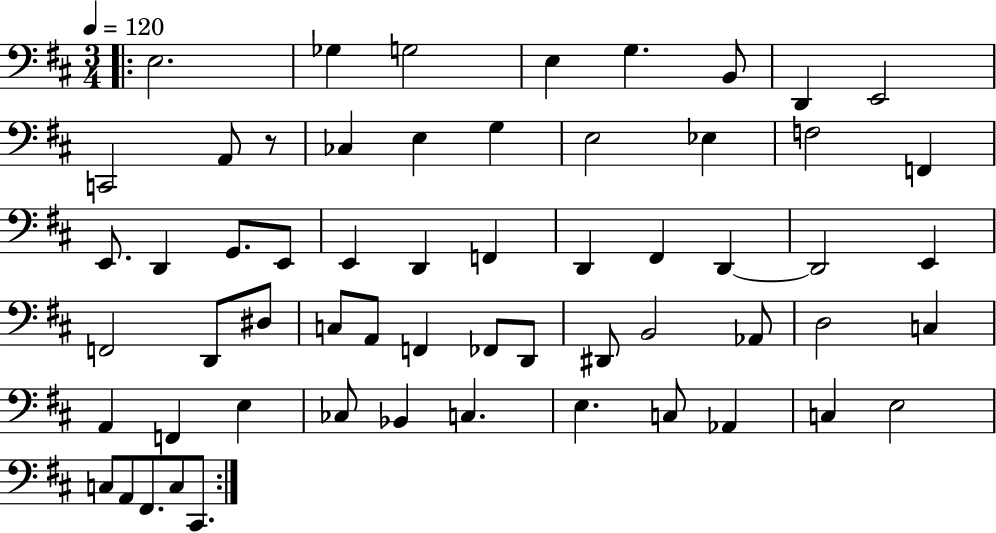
{
  \clef bass
  \numericTimeSignature
  \time 3/4
  \key d \major
  \tempo 4 = 120
  \repeat volta 2 { \bar ".|:" e2. | ges4 g2 | e4 g4. b,8 | d,4 e,2 | \break c,2 a,8 r8 | ces4 e4 g4 | e2 ees4 | f2 f,4 | \break e,8. d,4 g,8. e,8 | e,4 d,4 f,4 | d,4 fis,4 d,4~ | d,2 e,4 | \break f,2 d,8 dis8 | c8 a,8 f,4 fes,8 d,8 | dis,8 b,2 aes,8 | d2 c4 | \break a,4 f,4 e4 | ces8 bes,4 c4. | e4. c8 aes,4 | c4 e2 | \break c8 a,8 fis,8. c8 cis,8. | }
}